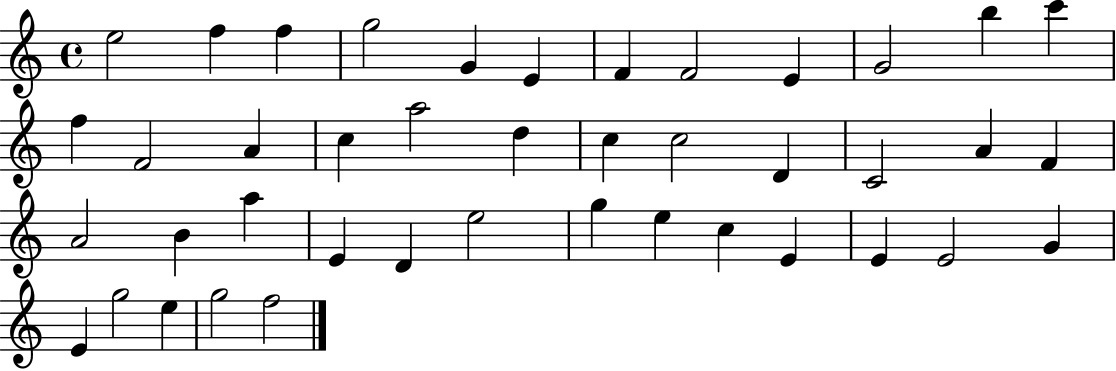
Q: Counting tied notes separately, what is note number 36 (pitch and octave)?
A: E4